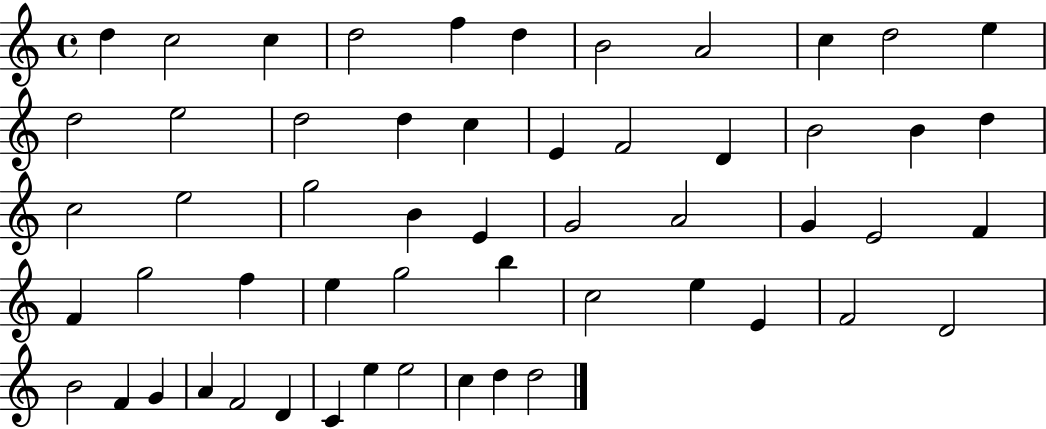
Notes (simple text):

D5/q C5/h C5/q D5/h F5/q D5/q B4/h A4/h C5/q D5/h E5/q D5/h E5/h D5/h D5/q C5/q E4/q F4/h D4/q B4/h B4/q D5/q C5/h E5/h G5/h B4/q E4/q G4/h A4/h G4/q E4/h F4/q F4/q G5/h F5/q E5/q G5/h B5/q C5/h E5/q E4/q F4/h D4/h B4/h F4/q G4/q A4/q F4/h D4/q C4/q E5/q E5/h C5/q D5/q D5/h